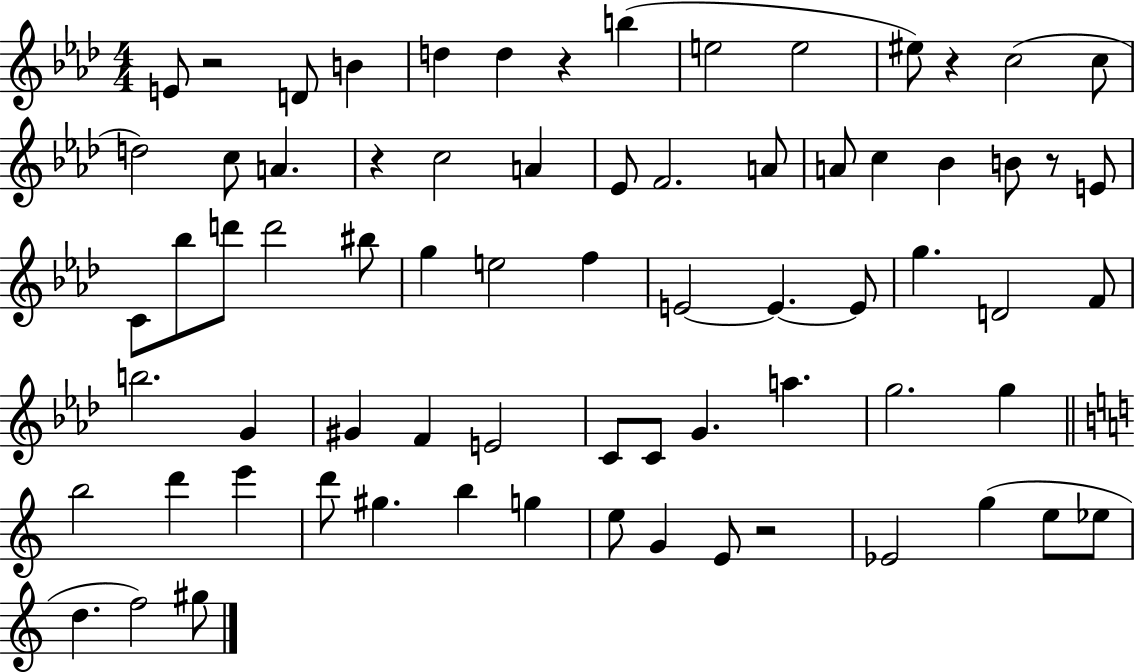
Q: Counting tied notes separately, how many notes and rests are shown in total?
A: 72